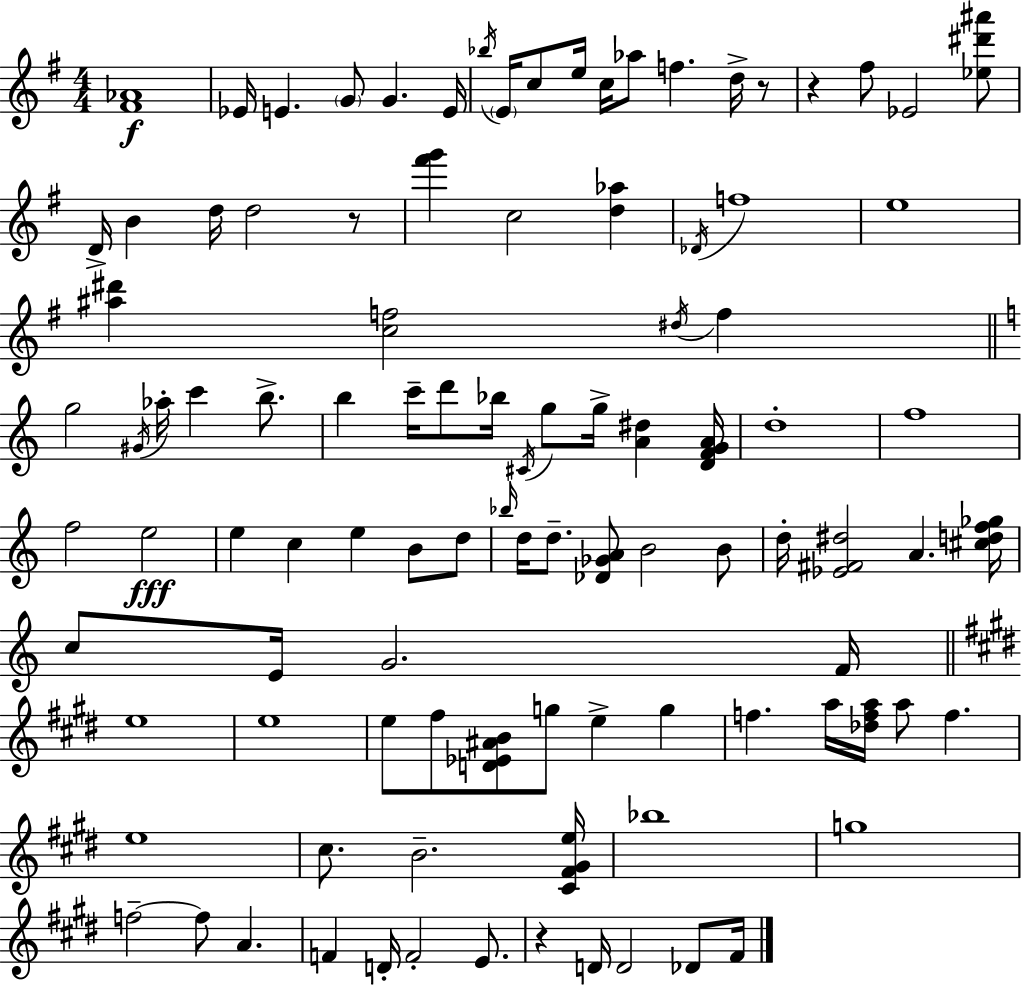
[F#4,Ab4]/w Eb4/s E4/q. G4/e G4/q. E4/s {Bb5/s} E4/s C5/e E5/s C5/s Ab5/e F5/q. D5/s R/e R/q F#5/e Eb4/h [Eb5,D#6,A#6]/e D4/s B4/q D5/s D5/h R/e [F#6,G6]/q C5/h [D5,Ab5]/q {Db4/s} F5/w E5/w [A#5,D#6]/q [C5,F5]/h {D#5/s} F5/q G5/h {G#4/s} Ab5/s C6/q B5/e. B5/q C6/s D6/e Bb5/s {C#4/s} G5/e G5/s [A4,D#5]/q [D4,F4,G4,A4]/s D5/w F5/w F5/h E5/h E5/q C5/q E5/q B4/e D5/e {Bb5/s} D5/s D5/e. [Db4,Gb4,A4]/e B4/h B4/e D5/s [Eb4,F#4,D#5]/h A4/q. [C#5,D5,F5,Gb5]/s C5/e E4/s G4/h. F4/s E5/w E5/w E5/e F#5/e [D4,Eb4,A#4,B4]/e G5/e E5/q G5/q F5/q. A5/s [Db5,F5,A5]/s A5/e F5/q. E5/w C#5/e. B4/h. [C#4,F#4,G#4,E5]/s Bb5/w G5/w F5/h F5/e A4/q. F4/q D4/s F4/h E4/e. R/q D4/s D4/h Db4/e F#4/s